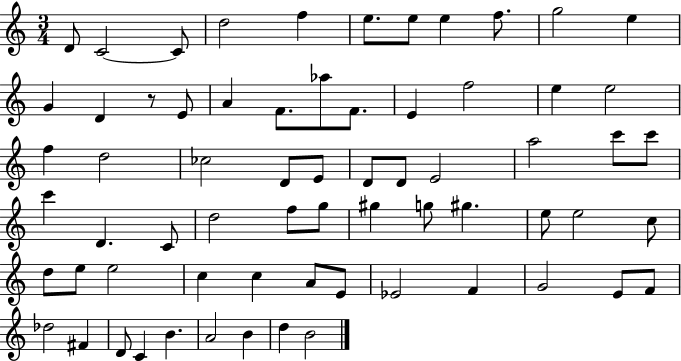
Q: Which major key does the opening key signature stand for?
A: C major